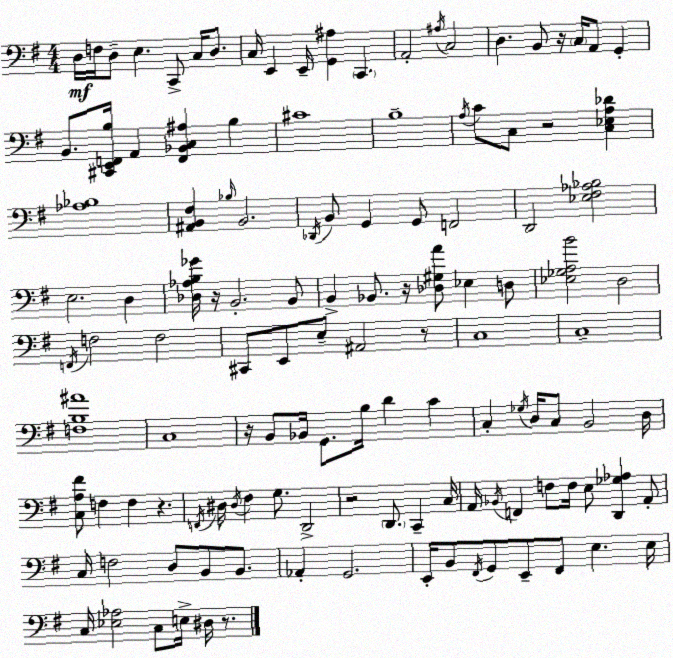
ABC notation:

X:1
T:
M:4/4
L:1/8
K:Em clef=bass
!mf!D,/2 =F,/2 !tenuto!D, E,3 !accent!C,, C,/2 D,3/2 | C,/2 E,,2 !tenuto!E,,/2 [G,,^A,]2 C,,3 | .A,,4 {/^A,/2} C,4 | D,3 B,, z/2 C,/2 A,, .G,,2 |
B,,3/2 [^C,,E,,=F,,B,]/2 A,,2 [=F,,_B,,=C,^A,]2 =B,2 | ^C8 | !tenuto!B,8 | {/A,/2} C C, z4 [C,_E,A,_D]2 |
[_A,_B,]8 | [^A,,B,,F,]2 {_B,/2} =B,,6 | {/_D,,/2} B,, G,,2 G,, =F,,4 | D,,4 [_E,F,_A,_B,]4 |
E,6 D,2 | [_D,_A,B,_G]/2 z/2 .B,,6 B,, | !accent!B,,2 _B,,3/2 z/2 [_D,^G,A] _E,2 =D, | [_E,_G,A,B]4 D,4 |
{/=F,,/2} =F,4 =F,4 | ^C,, E,, !tenuto!E, ^A,,4 z | C,8 | !tenuto!C,8 |
[=F,B,^A]8 | C,8 | z/2 B,, _B,,/2 G,,3/2 =B,/2 D2 C2 | .C,2 {/_G,/2} D,/2 C, B,,4 D,/2 |
[C,A,F] =F,2 =F,2 z3 | {/=F,,/2} ^D,/2 {/^D,/2} ^F,2 G,3/2 !accent!=D,,4 | z4 D,,3/2 !tenuto!C,,2 C,/2 | A,,/2 {/_B,,/2} =F,,2 =F, =F,/2 E, [D,,_G,_A,]2 .=A,, |
C,/2 =F,4 D, B,, B,,3/2 | ._A,,2 G,,6 | .E,,/2 B,, {/F,,/2} G,, !tenuto!E,, F,, E,3 E,/2 | C,/2 [_E,_A,]4 C, !accent!=E,/2 ^D,/2 z3/2 |]